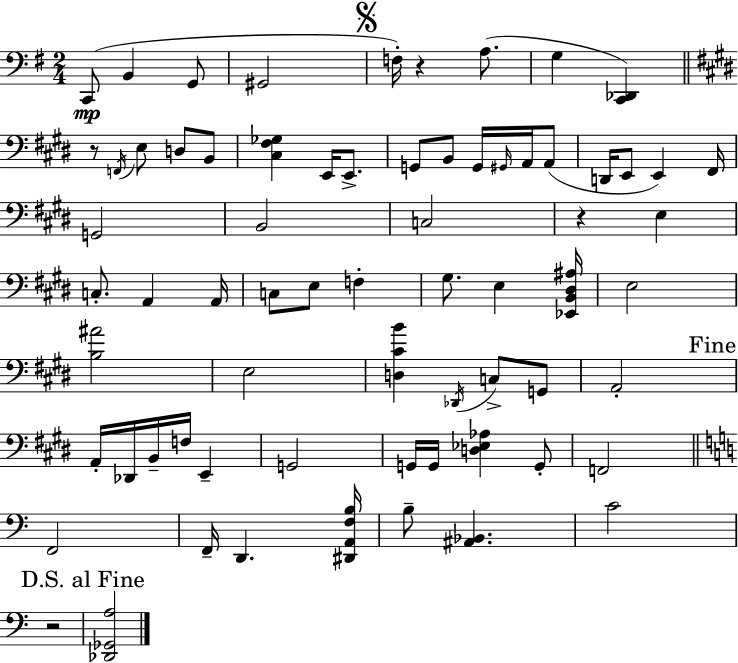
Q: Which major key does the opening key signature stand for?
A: G major